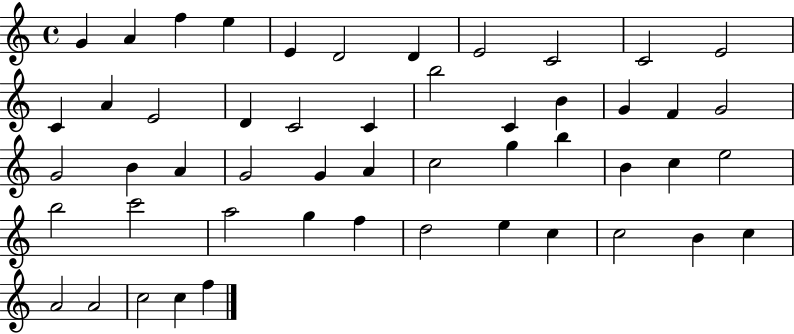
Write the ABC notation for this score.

X:1
T:
M:C
L:1/8
K:C
G2 A2 f2 e2 | E2 D4 D2 | E4 C4 | C4 E4 |
C2 A2 E4 | D2 C4 C2 | b4 C2 B2 | G2 F2 G4 |
G4 B2 A2 | G4 G2 A2 | c4 g2 b2 | B2 c2 e4 |
b4 c'4 | a4 g2 f2 | d4 e2 c2 | c4 B2 c2 |
A4 A4 | c4 c2 f2 |]